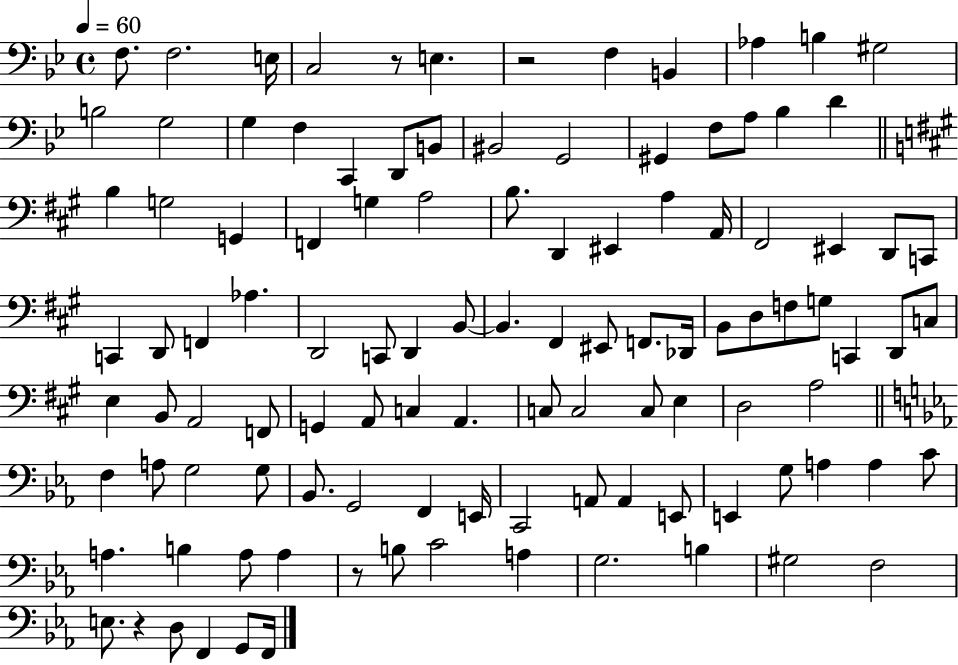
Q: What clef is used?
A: bass